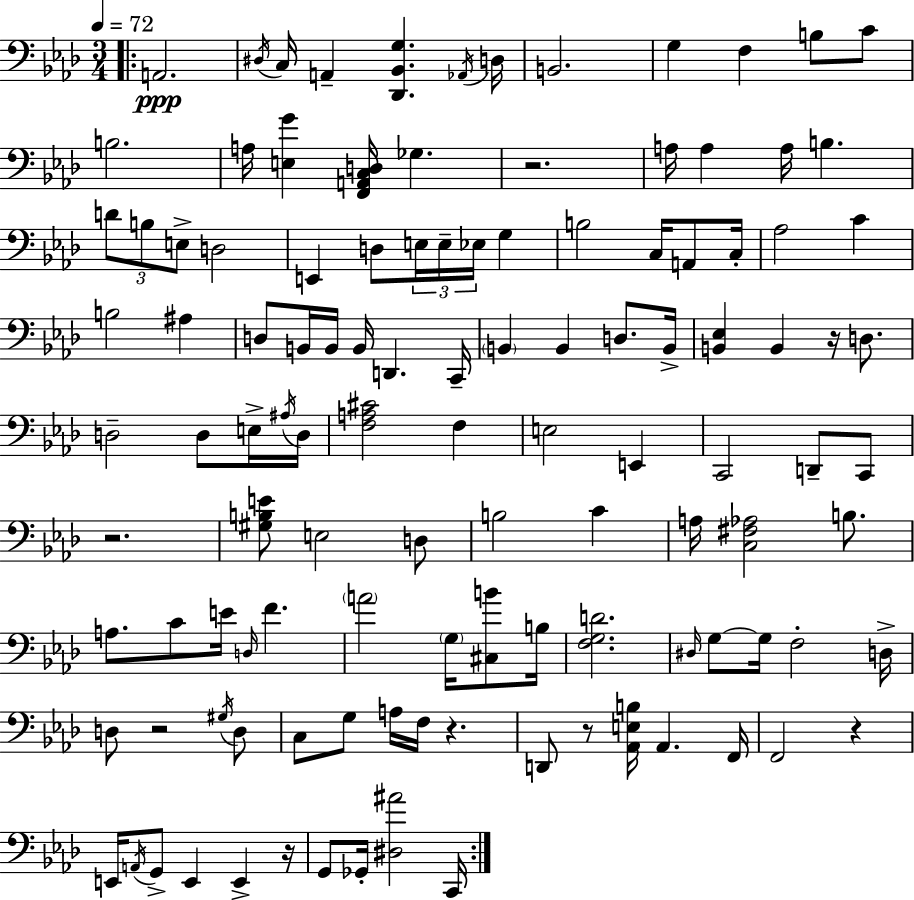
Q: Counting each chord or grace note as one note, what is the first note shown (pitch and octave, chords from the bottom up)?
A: A2